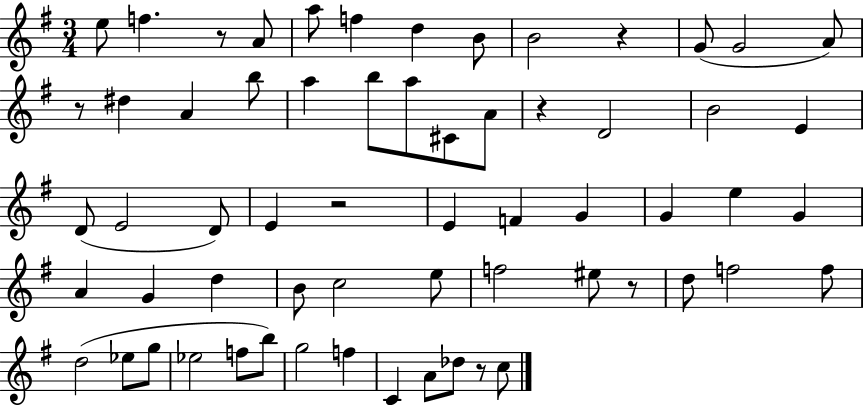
X:1
T:
M:3/4
L:1/8
K:G
e =f3 z A | a =f2 d2 B | B4 z2 | (G G4 A) |
z ^d2 A2 b | a2 b a ^C A | z2 D4 | B4 E2 |
(D E4 D) | E2 z4 | E2 =F2 G2 | G2 e2 G2 |
A2 G2 d2 | B c4 e | =f4 ^e z | d =f4 =f |
(d4 _e g | _e4 =f b) | g4 =f2 | C2 A _d z c |]